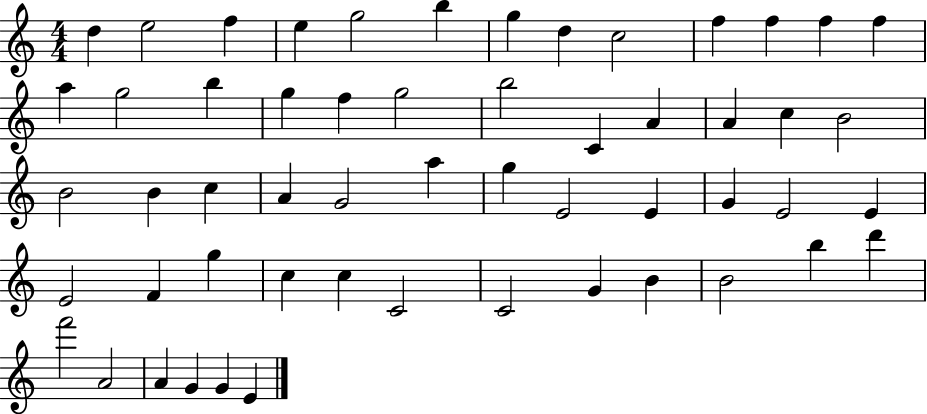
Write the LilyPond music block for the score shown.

{
  \clef treble
  \numericTimeSignature
  \time 4/4
  \key c \major
  d''4 e''2 f''4 | e''4 g''2 b''4 | g''4 d''4 c''2 | f''4 f''4 f''4 f''4 | \break a''4 g''2 b''4 | g''4 f''4 g''2 | b''2 c'4 a'4 | a'4 c''4 b'2 | \break b'2 b'4 c''4 | a'4 g'2 a''4 | g''4 e'2 e'4 | g'4 e'2 e'4 | \break e'2 f'4 g''4 | c''4 c''4 c'2 | c'2 g'4 b'4 | b'2 b''4 d'''4 | \break f'''2 a'2 | a'4 g'4 g'4 e'4 | \bar "|."
}